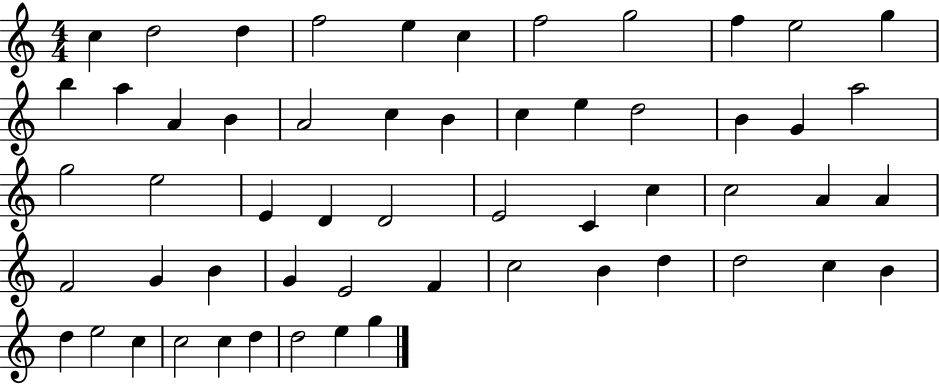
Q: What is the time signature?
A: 4/4